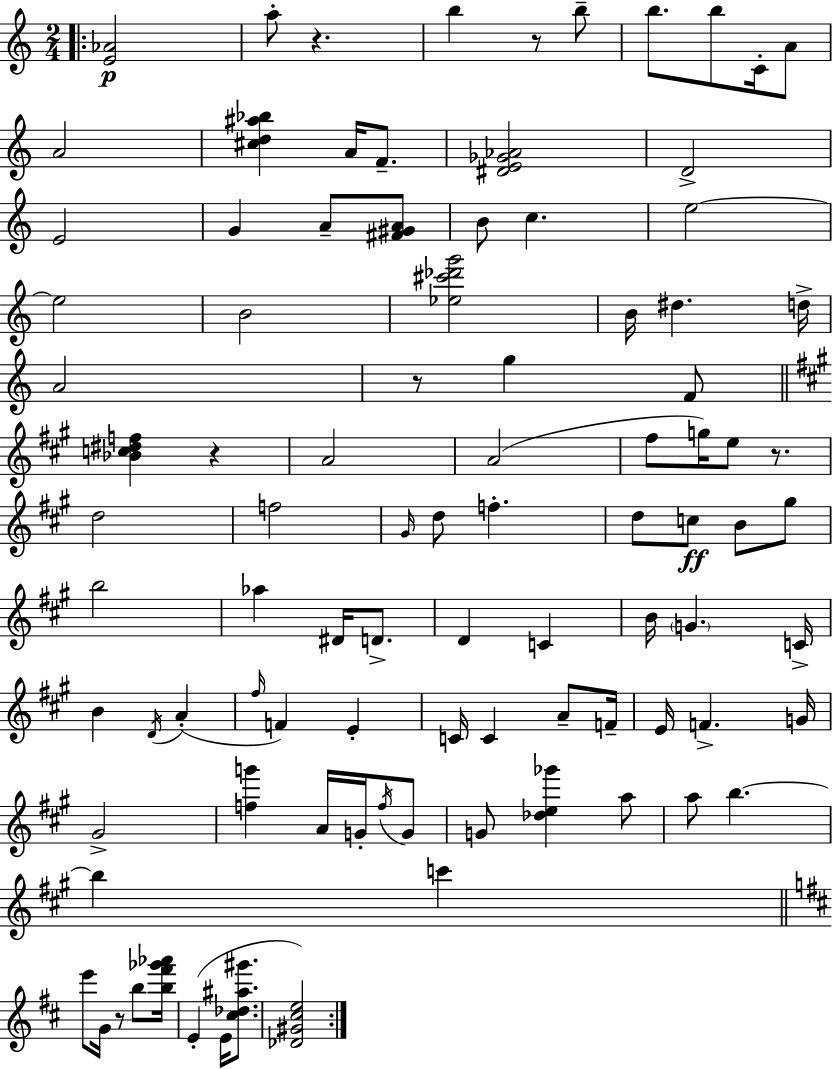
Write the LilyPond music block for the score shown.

{
  \clef treble
  \numericTimeSignature
  \time 2/4
  \key c \major
  \repeat volta 2 { \bar ".|:" <e' aes'>2\p | a''8-. r4. | b''4 r8 b''8-- | b''8. b''8 c'16-. a'8 | \break a'2 | <cis'' d'' ais'' bes''>4 a'16 f'8.-- | <dis' e' ges' aes'>2 | d'2-> | \break e'2 | g'4 a'8-- <fis' gis' a'>8 | b'8 c''4. | e''2~ | \break e''2 | b'2 | <ees'' cis''' des''' g'''>2 | b'16 dis''4. d''16-> | \break a'2 | r8 g''4 f'8 | \bar "||" \break \key a \major <bes' c'' dis'' f''>4 r4 | a'2 | a'2( | fis''8 g''16) e''8 r8. | \break d''2 | f''2 | \grace { gis'16 } d''8 f''4.-. | d''8 c''8\ff b'8 gis''8 | \break b''2 | aes''4 dis'16 d'8.-> | d'4 c'4 | b'16 \parenthesize g'4. c'16-> | \break b'4 \acciaccatura { d'16 }( a'4-. | \grace { fis''16 } f'4) e'4-. | c'16 c'4 a'8-- f'16-- | e'16 f'4.-> g'16 | \break gis'2-> | <f'' g'''>4 a'16 g'16-. \acciaccatura { f''16 } g'8 | g'8 <des'' e'' ges'''>4 a''8 | a''8 b''4.~ | \break b''4 c'''4 | \bar "||" \break \key d \major e'''8 g'16 r8 b''8 <b'' fis''' ges''' aes'''>16 | e'4-.( e'16 <cis'' des'' ais'' gis'''>8. | <des' gis' cis'' e''>2) | }
}